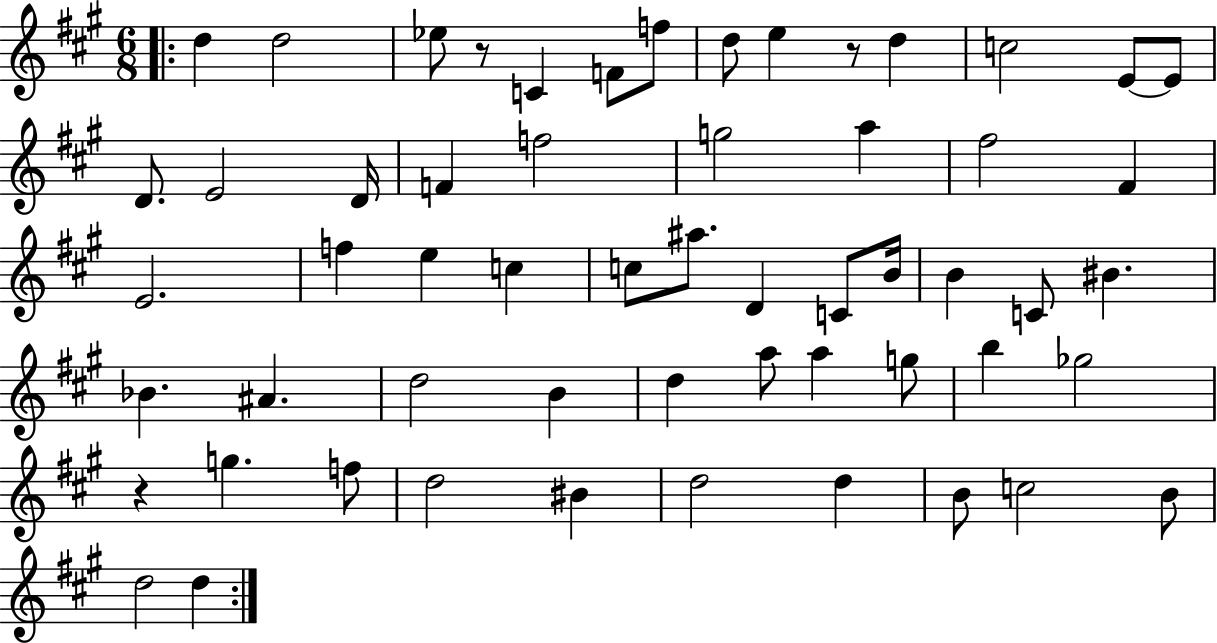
{
  \clef treble
  \numericTimeSignature
  \time 6/8
  \key a \major
  \repeat volta 2 { \bar ".|:" d''4 d''2 | ees''8 r8 c'4 f'8 f''8 | d''8 e''4 r8 d''4 | c''2 e'8~ e'8 | \break d'8. e'2 d'16 | f'4 f''2 | g''2 a''4 | fis''2 fis'4 | \break e'2. | f''4 e''4 c''4 | c''8 ais''8. d'4 c'8 b'16 | b'4 c'8 bis'4. | \break bes'4. ais'4. | d''2 b'4 | d''4 a''8 a''4 g''8 | b''4 ges''2 | \break r4 g''4. f''8 | d''2 bis'4 | d''2 d''4 | b'8 c''2 b'8 | \break d''2 d''4 | }
}